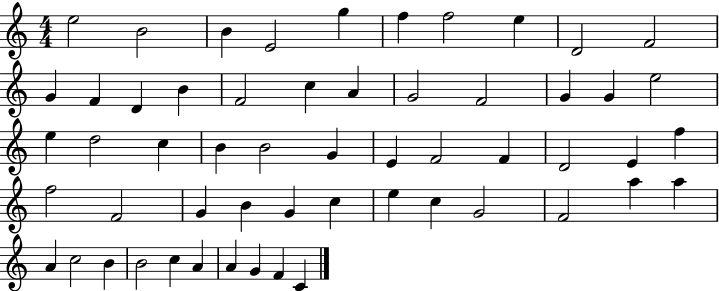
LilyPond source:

{
  \clef treble
  \numericTimeSignature
  \time 4/4
  \key c \major
  e''2 b'2 | b'4 e'2 g''4 | f''4 f''2 e''4 | d'2 f'2 | \break g'4 f'4 d'4 b'4 | f'2 c''4 a'4 | g'2 f'2 | g'4 g'4 e''2 | \break e''4 d''2 c''4 | b'4 b'2 g'4 | e'4 f'2 f'4 | d'2 e'4 f''4 | \break f''2 f'2 | g'4 b'4 g'4 c''4 | e''4 c''4 g'2 | f'2 a''4 a''4 | \break a'4 c''2 b'4 | b'2 c''4 a'4 | a'4 g'4 f'4 c'4 | \bar "|."
}